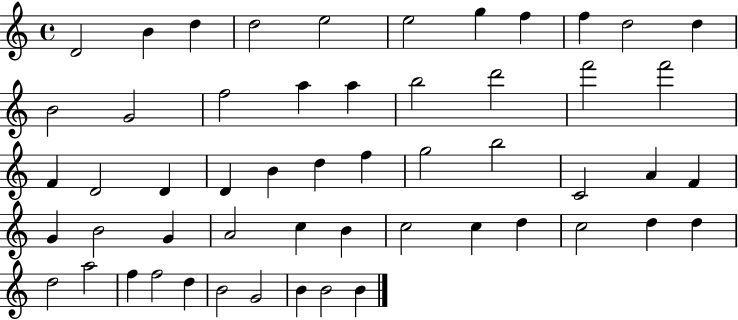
D4/h B4/q D5/q D5/h E5/h E5/h G5/q F5/q F5/q D5/h D5/q B4/h G4/h F5/h A5/q A5/q B5/h D6/h F6/h F6/h F4/q D4/h D4/q D4/q B4/q D5/q F5/q G5/h B5/h C4/h A4/q F4/q G4/q B4/h G4/q A4/h C5/q B4/q C5/h C5/q D5/q C5/h D5/q D5/q D5/h A5/h F5/q F5/h D5/q B4/h G4/h B4/q B4/h B4/q